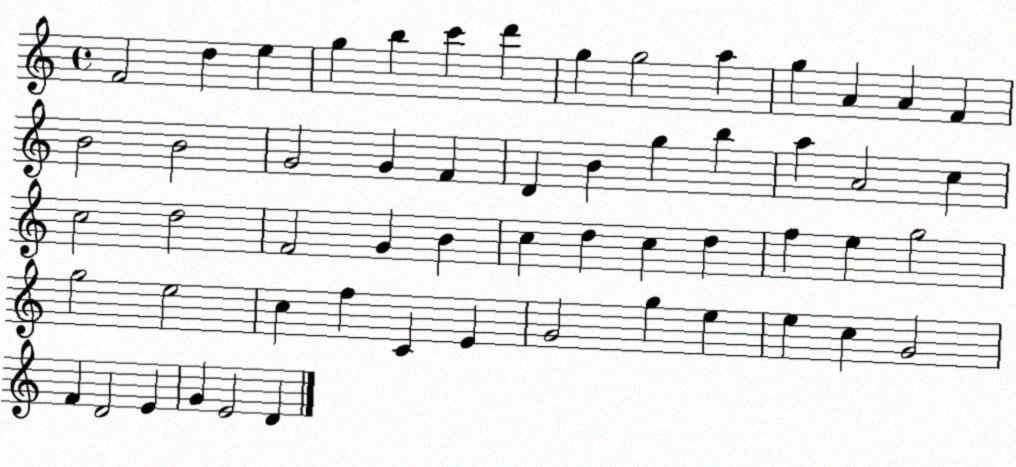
X:1
T:
M:C
L:1/8
K:C
F4 d2 e2 | g2 b2 c'2 d'2 | g2 g4 a2 | g2 A2 A2 F2 |
B4 B4 | G4 G2 F2 | D2 B2 g2 b2 | a2 A4 c2 |
c4 d4 | F4 G2 B2 | c2 d2 c2 d2 | f2 e2 g4 |
g4 e4 | c2 f2 C2 E2 | G4 g2 e2 | e2 c2 G4 |
F2 D4 E2 | G2 E4 D2 |]